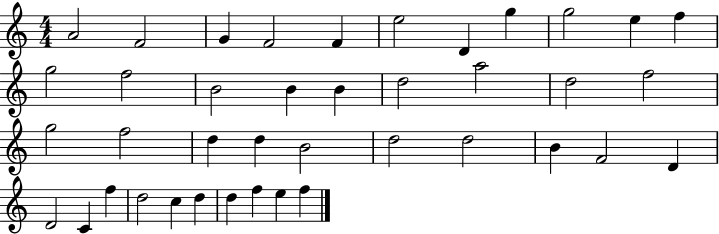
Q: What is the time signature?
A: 4/4